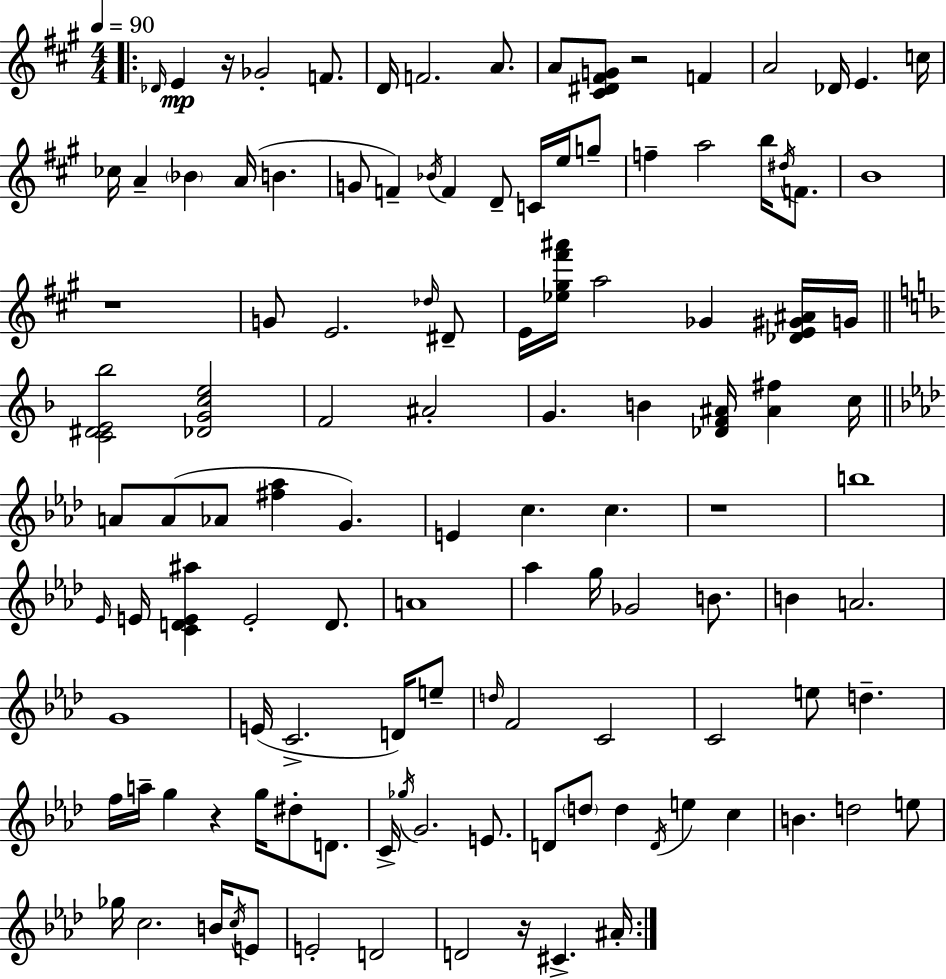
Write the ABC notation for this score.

X:1
T:
M:4/4
L:1/8
Q:1/4=90
K:A
|: {_D/2} !mp!E2 z/2 ._G4 =F3/2 | D/2 =F6 A3/2 | A [C^DF=G] z4 =F2 | A4 _D/2 E3 =c/2 |
_c/2 !tenuto!A2 _B2 (A/2 =B3 | =G !tenuto!=F2) {/_B/2} =F2 !tenuto!D =C/2 e/2 !tenuto!=g | !tenuto!=f2 a4 b/2 {/^d/2} =F3/2 | B8 |
z8 | =G E6 {_d/2} !tenuto!^D | E/2 [_egf'^a']/2 =a4 _G2 [_D=E^G^A]/2 =G/2 ||
K:Dm
[C^DEb]4 [_DGce]4 | F4 .^A4 | G3 =B2 [_DF^A]/2 [^A^f]2 c/2 ||
K:Fm
=A (=A _A [^f_a]2 G3) | =E2 c3 c3 | z8 | =b8 |
{E/2} =E/2 [C=D=E^a]2 .=E4 =D3/2 | =A8 | a2 g/2 _G4 =B3/2 | =B2 =A6 |
G8 | (=E/2 !accent!C6 =D/2) !tenuto!=e | {=d/2} F4 C4 | C4 =e !tenuto!=d3 |
f/2 !tenuto!=a/2 g2 z2 g/2 .^d =D3/2 | !accent!C/2 {/_g/2} =G6 =E3/2 | =D =d =d2 {/=D/2} =e2 c2 | =B3 =d4 =e |
_g/2 c6 =B/2 {/c/2} =E | .=E4 =D4 | =D4 z/2 !accent!^C3 .^A/2 :|